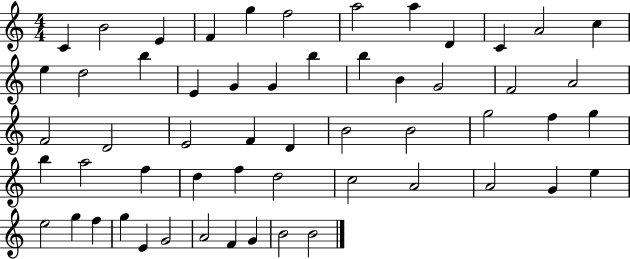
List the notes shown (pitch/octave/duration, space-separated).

C4/q B4/h E4/q F4/q G5/q F5/h A5/h A5/q D4/q C4/q A4/h C5/q E5/q D5/h B5/q E4/q G4/q G4/q B5/q B5/q B4/q G4/h F4/h A4/h F4/h D4/h E4/h F4/q D4/q B4/h B4/h G5/h F5/q G5/q B5/q A5/h F5/q D5/q F5/q D5/h C5/h A4/h A4/h G4/q E5/q E5/h G5/q F5/q G5/q E4/q G4/h A4/h F4/q G4/q B4/h B4/h